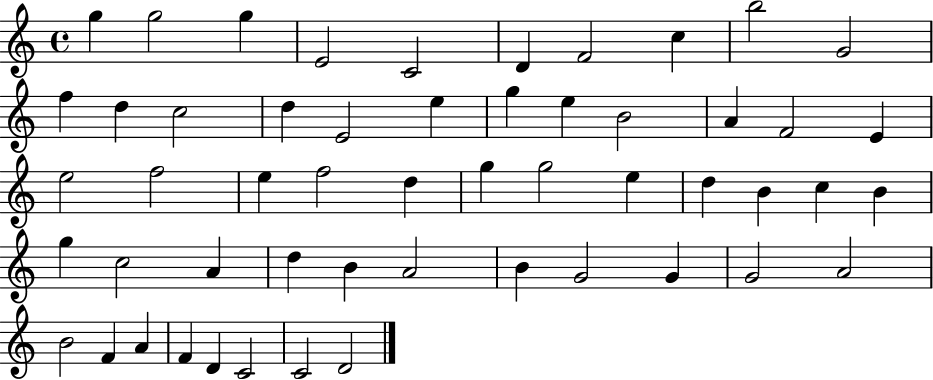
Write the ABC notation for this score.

X:1
T:
M:C
L:1/8
K:C
g2 g4 g2 | E4 C4 | D2 F4 c2 | b4 G4 |
f2 d2 c4 | d2 E4 e2 | g2 e2 B4 | A2 F4 E2 |
e4 f4 | e2 f4 d2 | g2 g4 e2 | d2 B2 c2 B2 |
g2 c4 A2 | d2 B2 A4 | B2 G4 G2 | G4 A4 |
B4 F2 A2 | F2 D2 C4 | C4 D4 |]